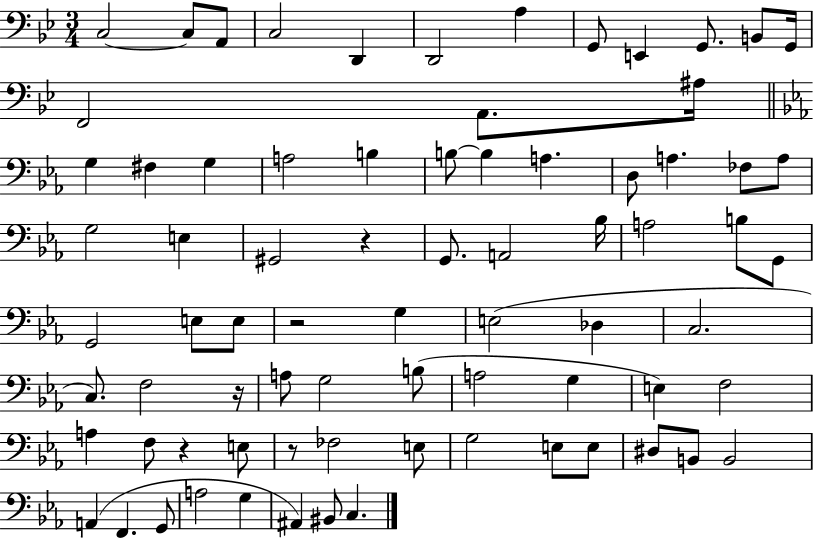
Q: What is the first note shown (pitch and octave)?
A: C3